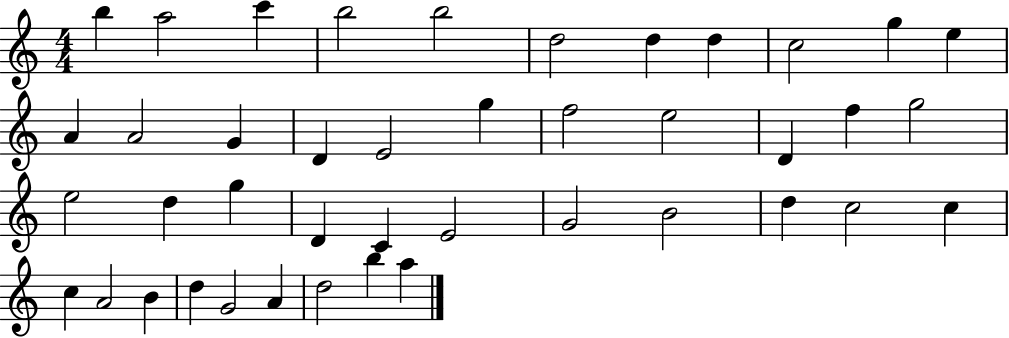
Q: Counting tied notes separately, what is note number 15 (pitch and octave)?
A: D4